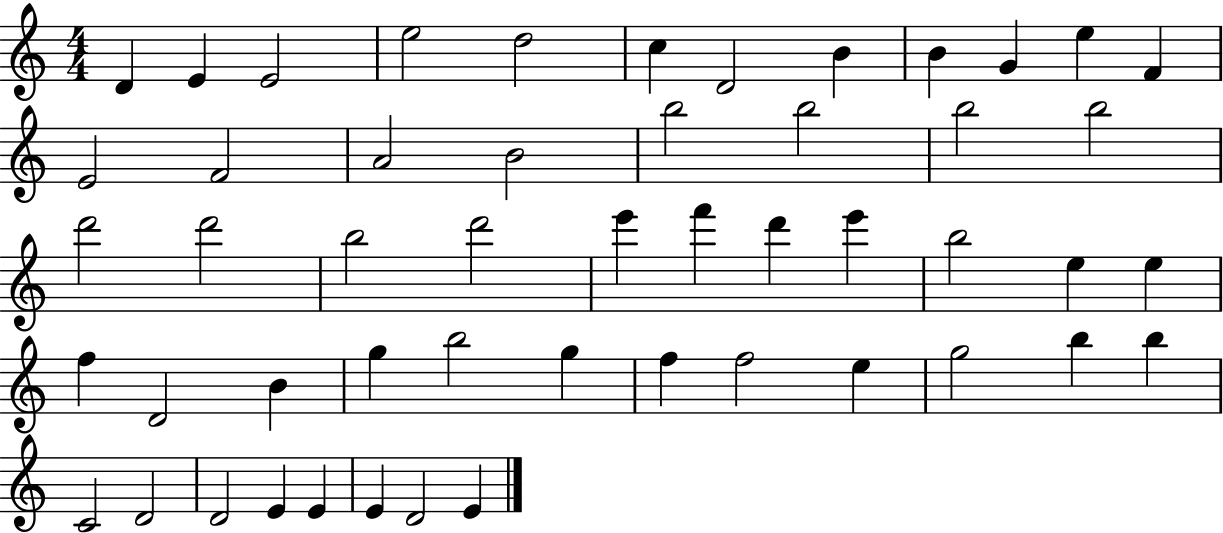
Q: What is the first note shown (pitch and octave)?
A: D4